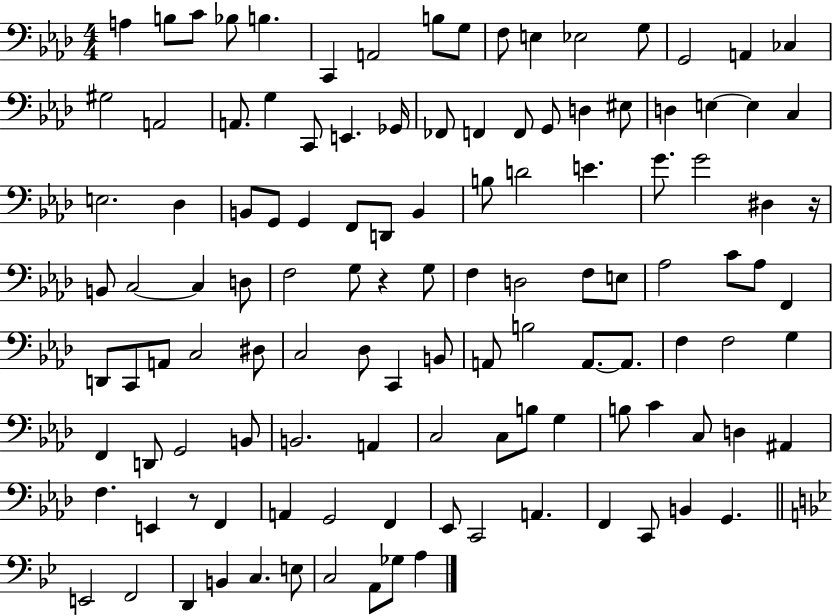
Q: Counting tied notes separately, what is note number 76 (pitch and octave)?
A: F3